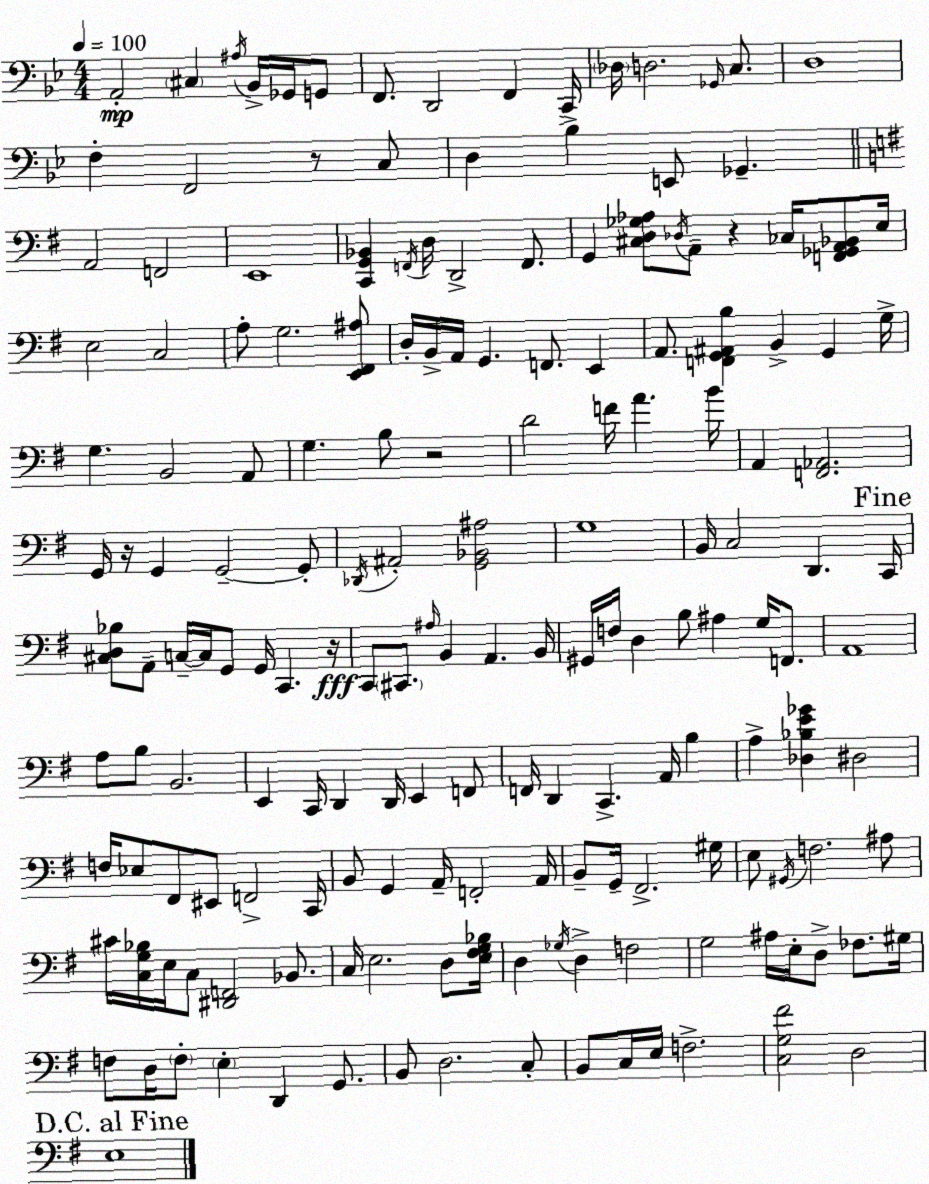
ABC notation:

X:1
T:
M:4/4
L:1/8
Q:1/4=100
K:Gm clef=bass
!mp!.A,,4 ^C,2 {/^A,/2} !accent!B,,/2 _G,,/2 =G,, | F,,3/2 D,,4 F,,2 !accent!C,,/2 | _D,/2 =D,6 {_G,,/2} C,3/2 | D,8 |
.F,2 F,,4 z C, | D,2 B,2 =E,, !tenuto!_G,,3 ||
K:G clef=bass
A,,4 =F,,4 | E,,8 | [C,,G,,_B,,]2 {/=F,,/2} D,/2 !accent!D,,4 =F,,3/2 | G,,2 [^C,D,_G,_A,] {/_D,/2} !tenuto!=A,, z2 _C,/2 [=F,,_G,,=A,,_B,,] E,/2 |
E,4 C,4 | .A, G,6 [E,,F,,^A,] | .D,/2 !accent!B,,/2 A,,/2 G,,3 =F,,3/2 E,,2 | A,,3/2 [=F,,G,,^A,,B,]2 !accent!B,,2 G,,2 !accent!G,/2 |
G,3 B,,4 A,, | G,3 B, z4 | D4 =F/2 A3 B/2 | A,,2 [=F,,_A,,]6 |
G,,/2 z/2 G,,2 !tenuto!G,,4- .G,, | {/_D,,/2} .^A,,4 [G,,_B,,^A,]4 | G,8 | B,,/2 C,4 D,,3 C,,/2 "^Fine"|
[^C,D,_B,] !tenuto!A,, !tenuto!=C,/2- =C,/2 G,, G,,/2 =C,,3 !fff!z/2 | C,, ^C,,3/2 {^A,/2} B,,2 =A,,3 B,,/2 | ^G,,/2 =F,/2 D,2 B, ^A,2 =G,/2 =F,,3/2 | A,,8 |
A, B, B,,6 | E,,2 C,,/2 D,,2 D,,/2 E,,2 =F,, | =F,,/2 D,,2 !accent!C,,3 A,,/2 B,2 | !accent!A,2 [_D,_B,E_G]2 ^D,4 |
=F,/2 _E, ^F,, ^E,, !accent!=F,,4 C,,/2 | B,, G,,2 !tenuto!A,,/2 .=F,,4 A,,/2 | !tenuto!B,, !tenuto!G,,/2 !accent!F,,6 ^G,/2 | E, {/^G,,/2} =F,6 ^A, |
^C/2 [=C,G,_B,]/2 E,/2 =C, [^D,,=F,,]4 _B,,3/2 | C,/2 E,6 D, [E,F,G,_B,]/2 | D,2 {/_G,/2} !accent!D,2 =F,4 | G,4 ^A,/2 .E,/2 !accent!D, _F,3/2 ^G,/2 |
=F, D,/2 .=F, .E,2 D,,2 G,,3/2 | B,, D,6 .C, | B,, C,/2 E,/2 !accent!=F,6 | [C,G,F]4 D,4 |
E,8 "^D.C. al Fine"|]